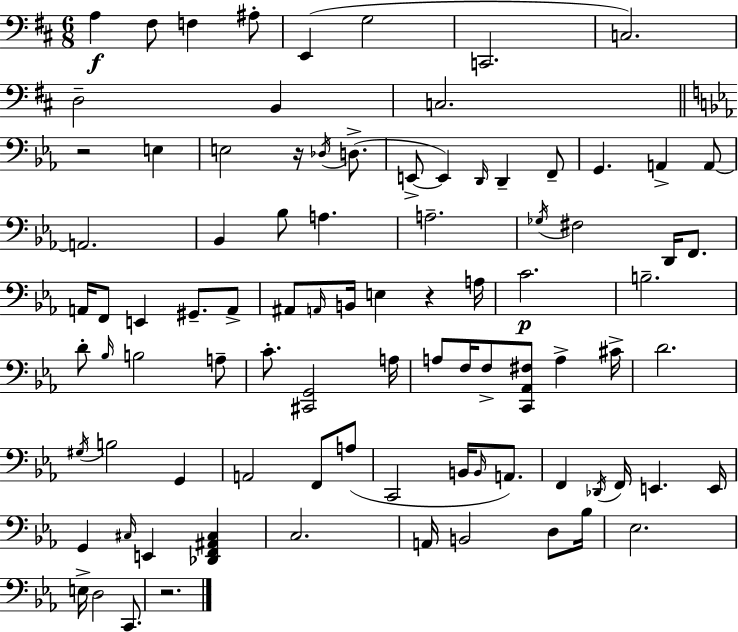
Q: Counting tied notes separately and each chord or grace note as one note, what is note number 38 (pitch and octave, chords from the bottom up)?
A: A#2